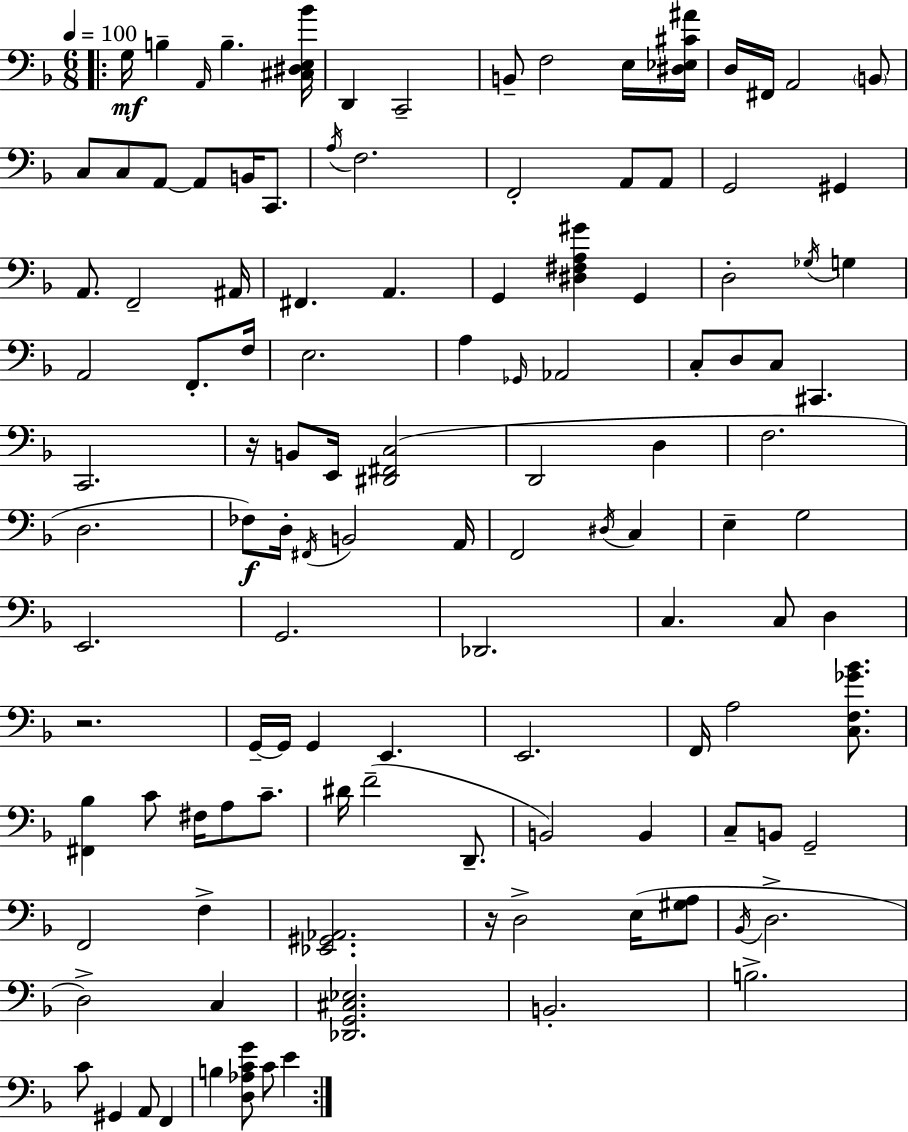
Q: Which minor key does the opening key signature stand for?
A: D minor